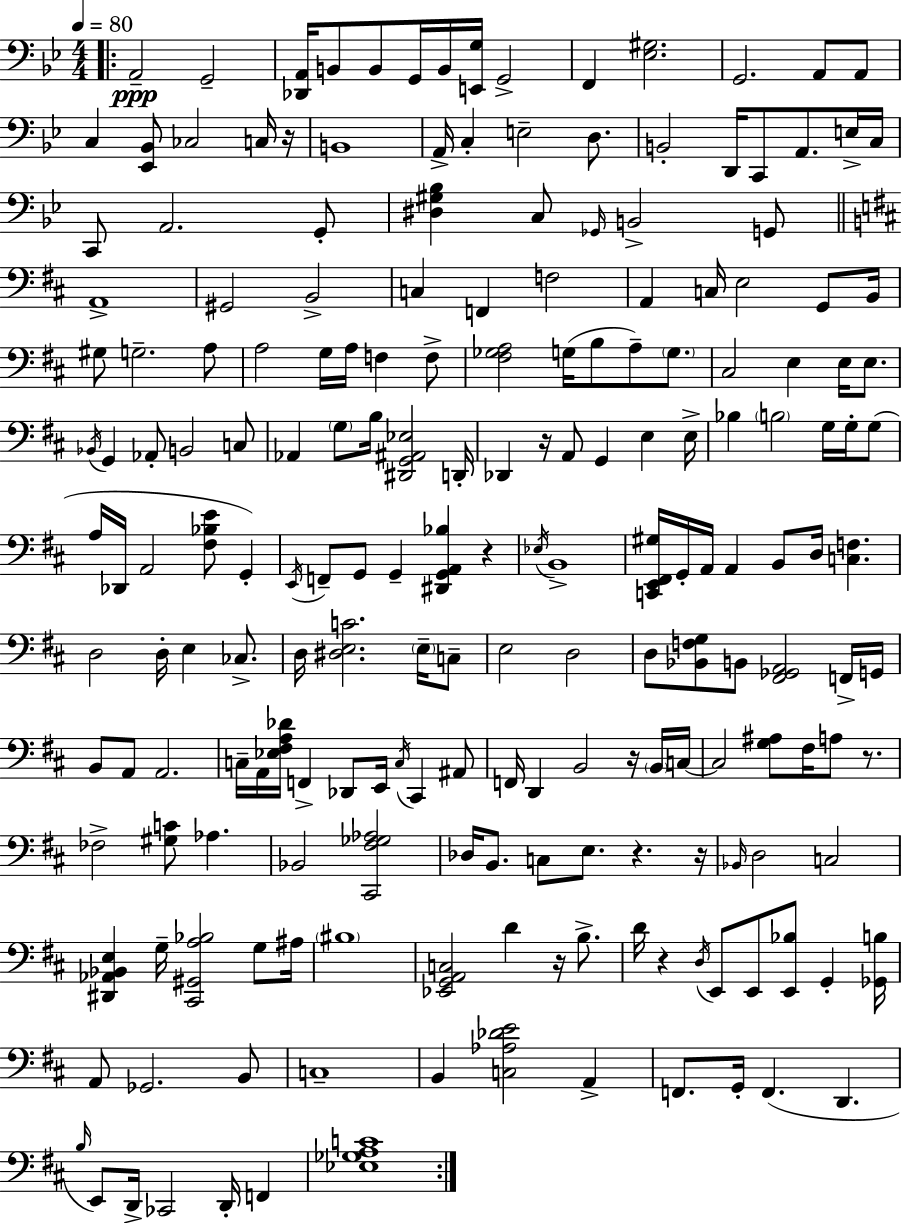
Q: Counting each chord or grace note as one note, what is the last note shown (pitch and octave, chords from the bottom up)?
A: [Eb3,Gb3,A3,C4]